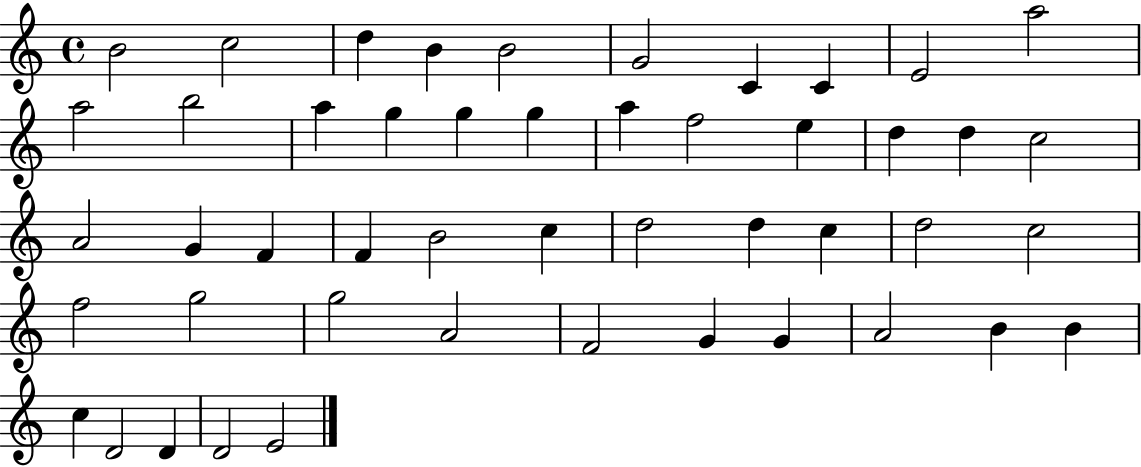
X:1
T:
M:C
L:1/8
K:C
B4 c4 | d2 B2 B4 | G4 C2 C2 | E4 a4 |
a4 b4 | a2 g2 g2 g2 | a2 f4 e2 | d2 d2 c4 |
A4 G2 F2 | F2 B4 c2 | d4 d2 c2 | d4 c4 |
f4 g4 | g4 A4 | F4 G2 G2 | A4 B2 B2 |
c2 D4 D2 | D4 E4 |]